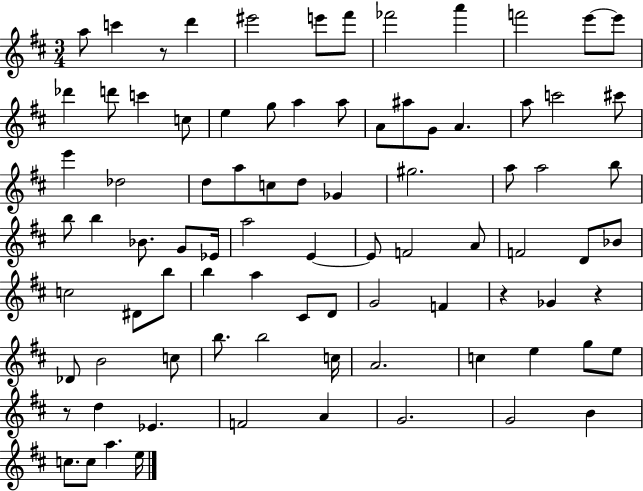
A5/e C6/q R/e D6/q E#6/h E6/e F#6/e Fb6/h A6/q F6/h E6/e E6/e Db6/q D6/e C6/q C5/e E5/q G5/e A5/q A5/e A4/e A#5/e G4/e A4/q. A5/e C6/h C#6/e E6/q Db5/h D5/e A5/e C5/e D5/e Gb4/q G#5/h. A5/e A5/h B5/e B5/e B5/q Bb4/e. G4/e Eb4/s A5/h E4/q E4/e F4/h A4/e F4/h D4/e Bb4/e C5/h D#4/e B5/e B5/q A5/q C#4/e D4/e G4/h F4/q R/q Gb4/q R/q Db4/e B4/h C5/e B5/e. B5/h C5/s A4/h. C5/q E5/q G5/e E5/e R/e D5/q Eb4/q. F4/h A4/q G4/h. G4/h B4/q C5/e. C5/e A5/q. E5/s